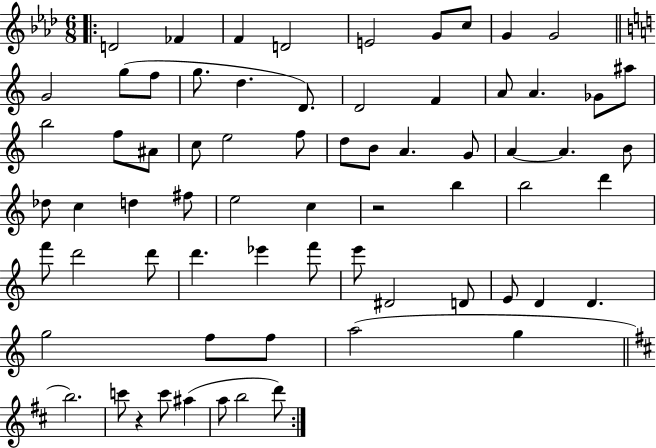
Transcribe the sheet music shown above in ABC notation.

X:1
T:
M:6/8
L:1/8
K:Ab
|: =D4 _F2 | F2 =D4 | =E4 G c | G2 G4 ||
K:C
G4 (g f | g3/2 d3 D3/2) | D4 F2 | A A3 _G ^a |
b4 f ^A | c e4 f | d B A3 G | A2- A3 B |
_d c2 =d2 ^f | e4 c2 | z4 b2 | b4 d'2 |
f' d'4 d' | d'3 _e'2 f' | e' ^D4 =D | E D2 D3 |
g4 f f | (a4 g2 ||
K:D
b6) | =c' z2 =c' (^a2 | a b4 d') :|